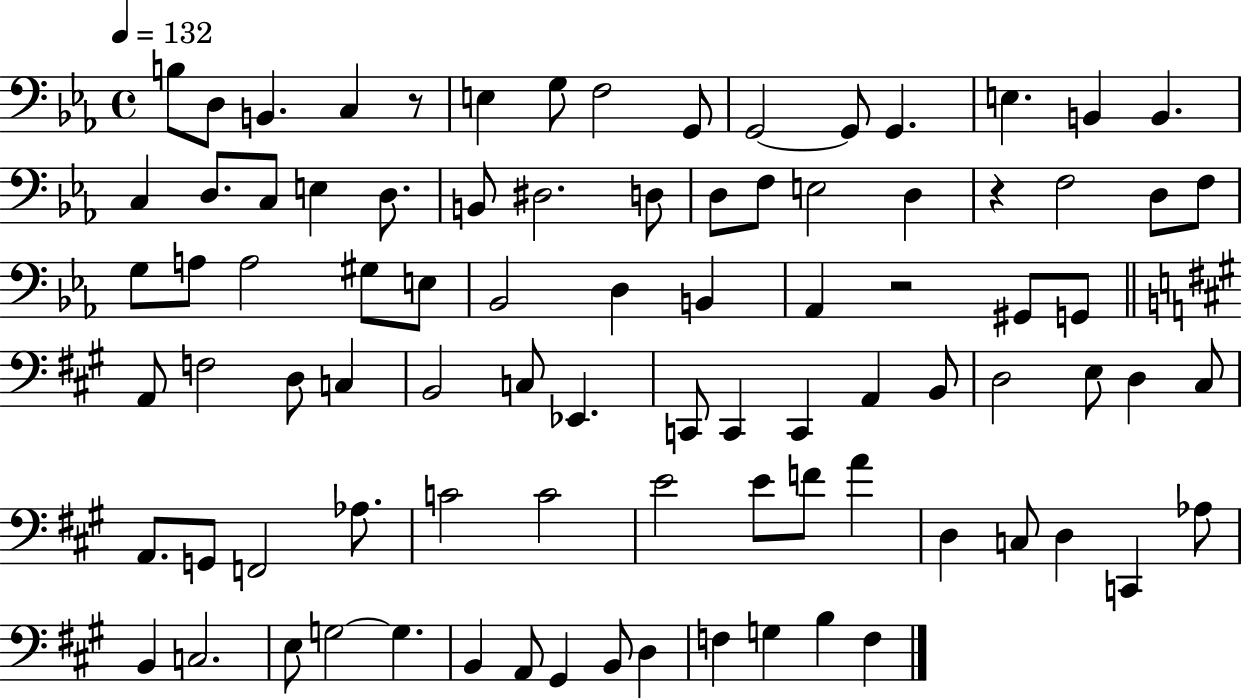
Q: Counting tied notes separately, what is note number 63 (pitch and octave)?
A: E4